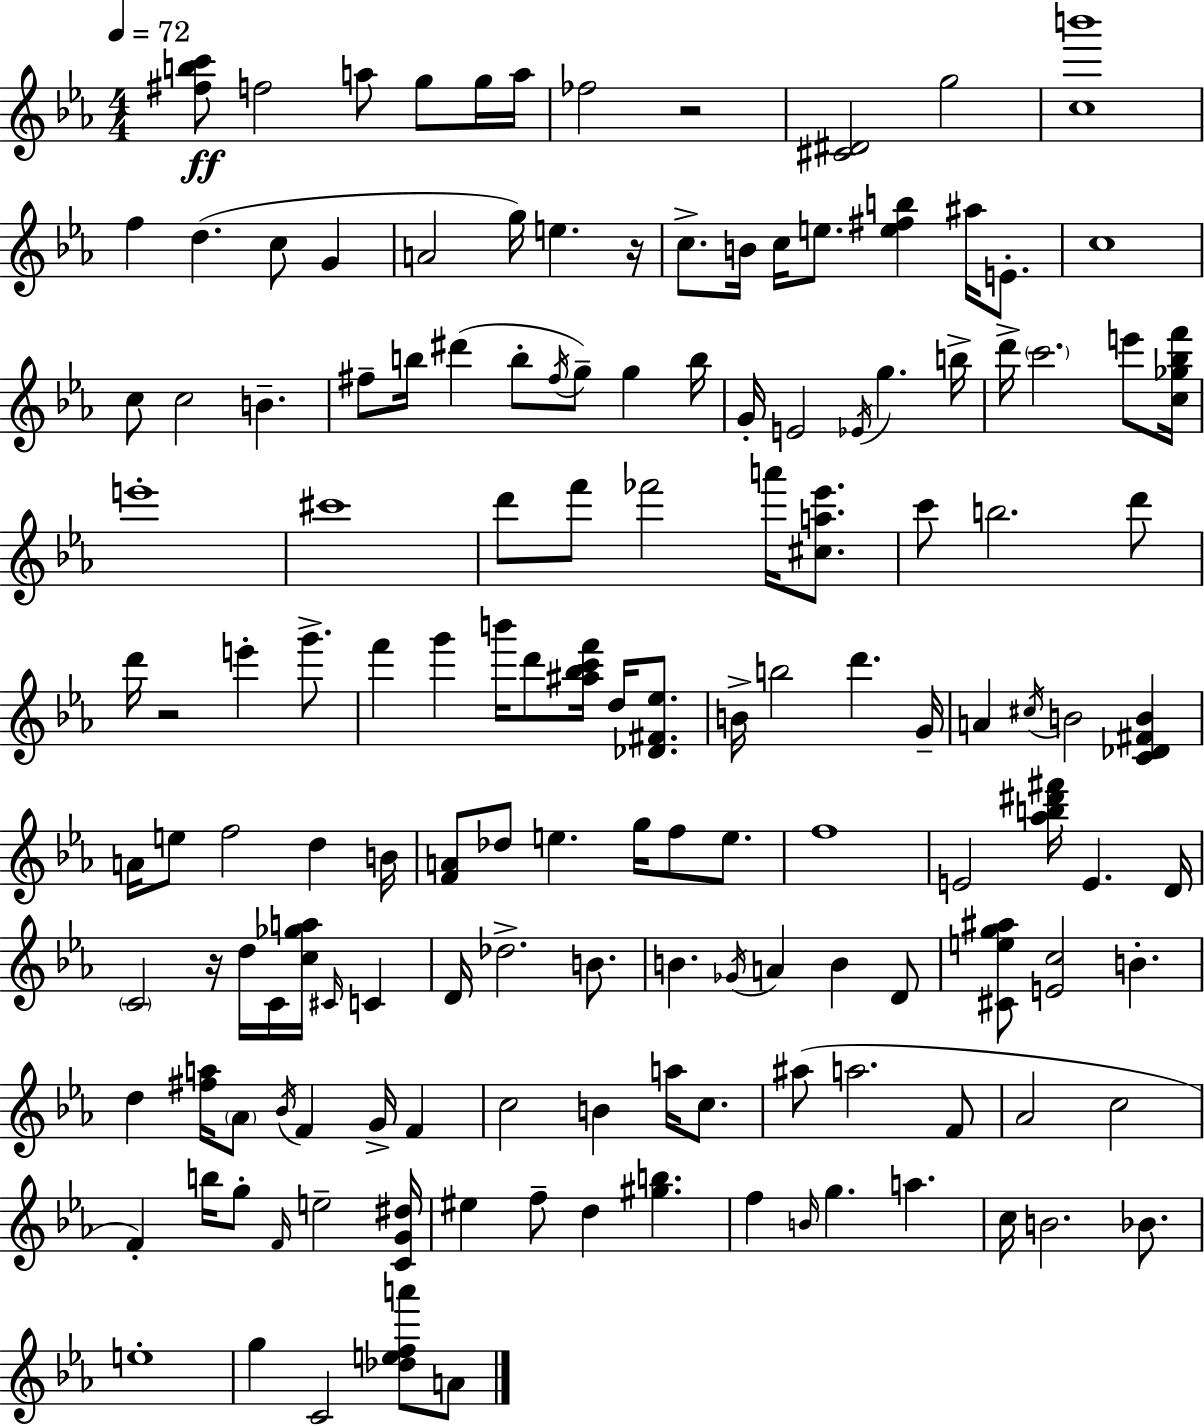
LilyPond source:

{
  \clef treble
  \numericTimeSignature
  \time 4/4
  \key ees \major
  \tempo 4 = 72
  <fis'' b'' c'''>8\ff f''2 a''8 g''8 g''16 a''16 | fes''2 r2 | <cis' dis'>2 g''2 | <c'' b'''>1 | \break f''4 d''4.( c''8 g'4 | a'2 g''16) e''4. r16 | c''8.-> b'16 c''16 e''8. <e'' fis'' b''>4 ais''16 e'8.-. | c''1 | \break c''8 c''2 b'4.-- | fis''8-- b''16 dis'''4( b''8-. \acciaccatura { fis''16 } g''8--) g''4 b''16 | g'16-. e'2 \acciaccatura { ees'16 } g''4. b''16-> | d'''16-> \parenthesize c'''2. e'''8 <c'' ges'' bes'' f'''>16 | \break e'''1-. | cis'''1 | d'''8 f'''8 fes'''2 a'''16 <cis'' a'' ees'''>8. | c'''8 b''2. d'''8 | \break d'''16 r2 e'''4-. g'''8.-> | f'''4 g'''4 b'''16 d'''8 <ais'' bes'' c''' f'''>16 d''16 <des' fis' ees''>8. | b'16-> b''2 d'''4. g'16-- | a'4 \acciaccatura { cis''16 } b'2 <c' des' fis' b'>4 | \break a'16 e''8 f''2 d''4 b'16 | <f' a'>8 des''8 e''4. g''16 f''8 e''8. | f''1 | e'2 <aes'' b'' dis''' fis'''>16 e'4. d'16 | \break \parenthesize c'2 r16 d''16 c'16 <c'' ges'' a''>16 \grace { cis'16 } c'4 | d'16 des''2.-> b'8. | b'4. \acciaccatura { ges'16 } a'4 b'4 d'8 | <cis' e'' g'' ais''>8 <e' c''>2 b'4.-. | \break d''4 <fis'' a''>16 \parenthesize aes'8 \acciaccatura { bes'16 } f'4 g'16-> f'4 | c''2 b'4 a''16 c''8. | ais''8( a''2. f'8 | aes'2 c''2 | \break f'4-.) b''16 g''8-. \grace { f'16 } e''2-- <c' g' dis''>16 | eis''4 f''8-- d''4 <gis'' b''>4. | f''4 \grace { b'16 } g''4. a''4. | c''16 b'2. bes'8. | \break e''1-. | g''4 c'2 <des'' e'' f'' a'''>8 a'8 | \bar "|."
}